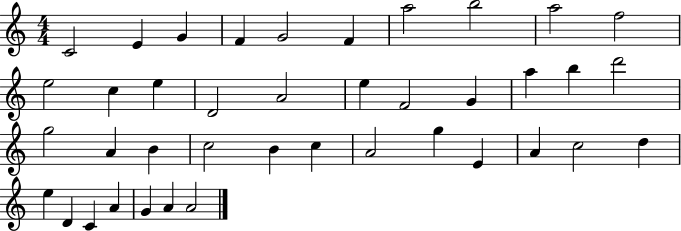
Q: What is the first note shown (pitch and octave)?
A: C4